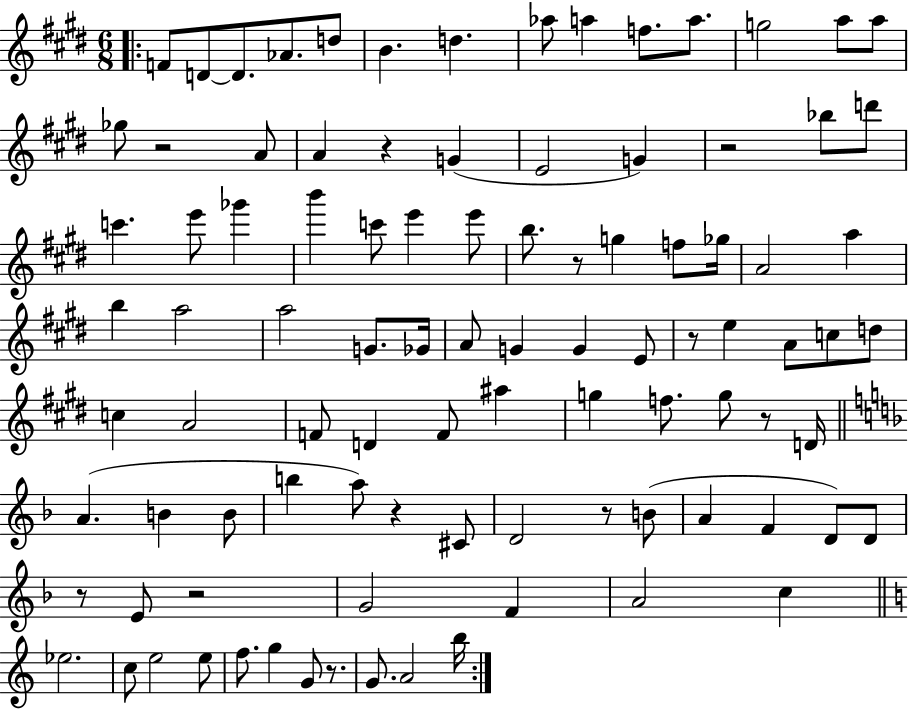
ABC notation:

X:1
T:
M:6/8
L:1/8
K:E
|: =F =D- =D3/2 _A3/2 =d | B3 =d3 | _a =a2 =f3/2 =a3/2 | =g4 a a |
_g z4 A | A2 z2 (=G2 | E4 =G2) | z4 _b =d' |
=c'3 e' _g'2 | b'2 =c' e'2 e' | b3/2 z =g2 =f _g/2 | A4 a2 |
b2 a4 | a4 =G3/2 _G/2 | A =G2 =G2 E | z e2 A =c =d |
=c2 A4 | =F =D2 =F ^a2 | =g2 =f3/2 =g z =D/2 ||
K:Dm
(A3 =B2 =B | =b2 a) z2 ^C | D4 z (=B | A2 F2 D) D |
z E z4 | G4 F2 | A4 c2 ||
K:C
_e6 | c e4 e | f3/2 g2 G z3/2 | G3/2 A4 b/2 :|